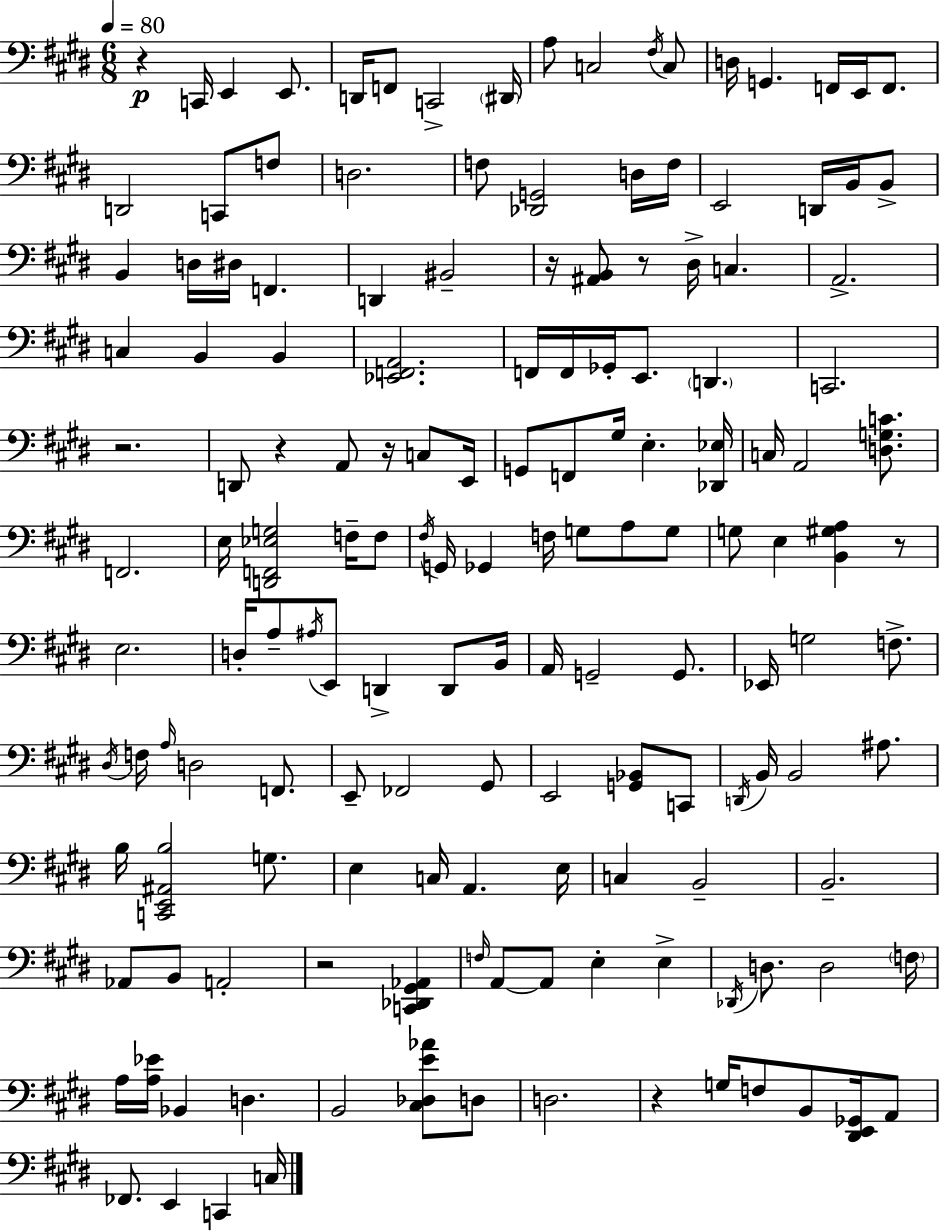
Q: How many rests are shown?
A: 9